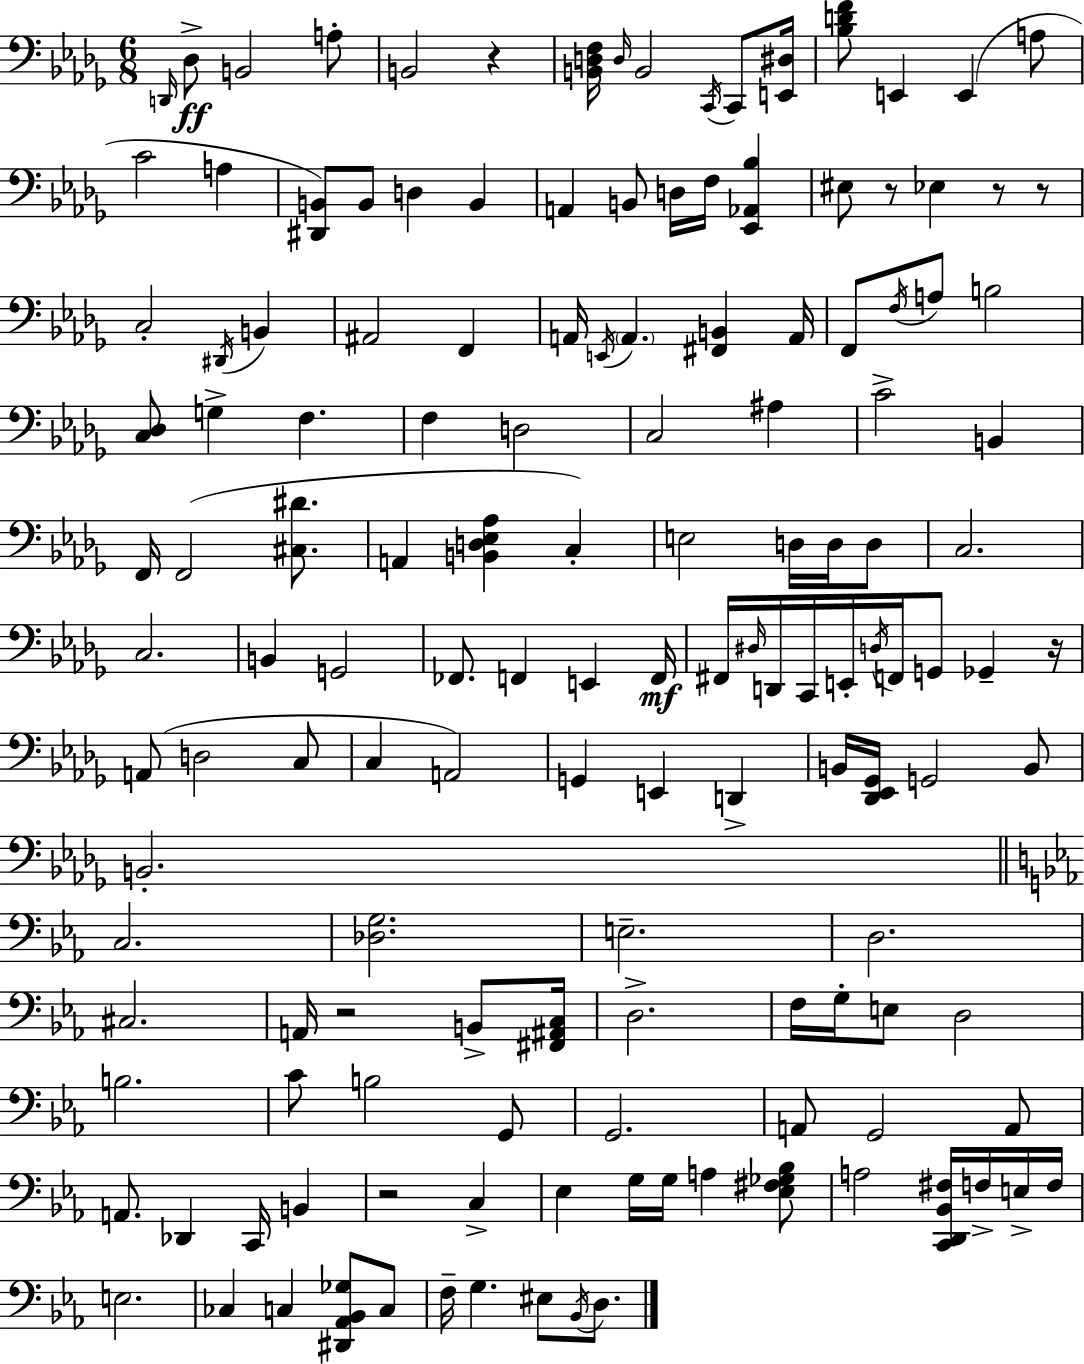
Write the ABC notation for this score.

X:1
T:
M:6/8
L:1/8
K:Bbm clef=bass
{=D,,/2} !ff!!accent!_D, =B,,4 .=A, | =B,,4 z2 | [=B,,=D,F,]/2 {=D,/2} =B,,4 {/C,,/2} C,, [=E,,^D,]/2 | [B,=DF] =E,,2 (=E,,2 =A, |
C4 =A,2 | [^D,,=B,,]) =B,, =D,2 =B,,2 | =A,,2 =B,, =D,/2 F,/2 [E,,_A,,_B,]2 | ^E, z _E,2 z z |
.C,4 {/^D,,/2} =B,,2 | ^A,,4 F,,2 | =A,,/2 {/=E,,/2} =A,,3 [^F,,=B,,]2 =A,,/2 | F,, {/F,/2} =A, =B,4 |
[C,D,] !accent!=G,2 F,3 | F,2 =D,4 | C,4 ^A,2 | !accent!C4 =B,,2 |
F,,/2 (F,,4 [^C,^D]3/2 | =A,,2 [=B,,=D,E,_A,]2 .C,2) | =E,4 =D,/2 =D,/2 =D, | C,6 |
C,6 | =B,,2 =G,,4 | _F,,3/2 =F,,2 =E,,2 !mf!=F,,/2 | ^F,,/2 {^D,/2} =D,,/2 C,,/2 .=E,,/2 {/=D,/2} =F,,/2 =G,, !tenuto!_G,,2 z/2 |
(=A,, =D,4 C, | C,2 =A,,4) | =G,,2 =E,,2 !accent!=D,,2 | =B,,/2 [D,,E,,G,,]/2 =G,,4 =B,, |
.=B,,6 ||
K:Eb clef=bass
C,6 | [_D,G,]6 | !tenuto!=E,6 | D,6 |
^C,6 | =A,,/2 z4 !accent!=B,, [^F,,^A,,C,]/2 | !accent!D,6 | F,/2 .G,/2 =E, D,4 |
=B,6 | C =B,4 G,, | G,,6 | =A,, G,,4 =A,, |
=A,,3/2 _D,,2 C,,/2 =B,,2 | z4 !accent!C,2 | E,2 G,/2 G,/2 =A,2 [E,^F,_G,B,] | =A,4 [C,,D,,B,,^F,]/2 !accent!=F,/2 !accent!=E,/2 =F,/2 |
=E,6 | _C,2 =C,2 [^D,,A,,B,,_G,] =C, | !tenuto!F,/2 G,3 ^E, {/B,,/2} D,3/2 |]